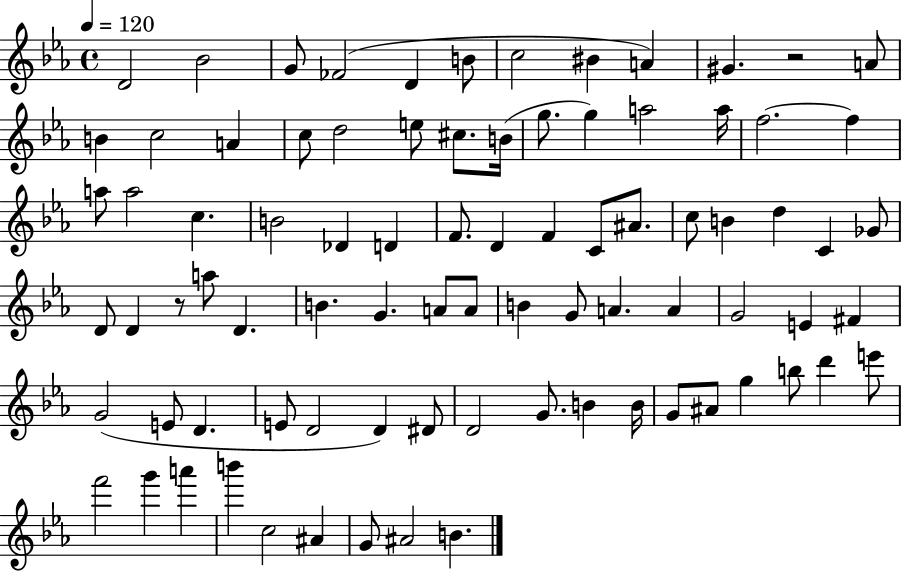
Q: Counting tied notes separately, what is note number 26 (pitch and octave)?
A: A5